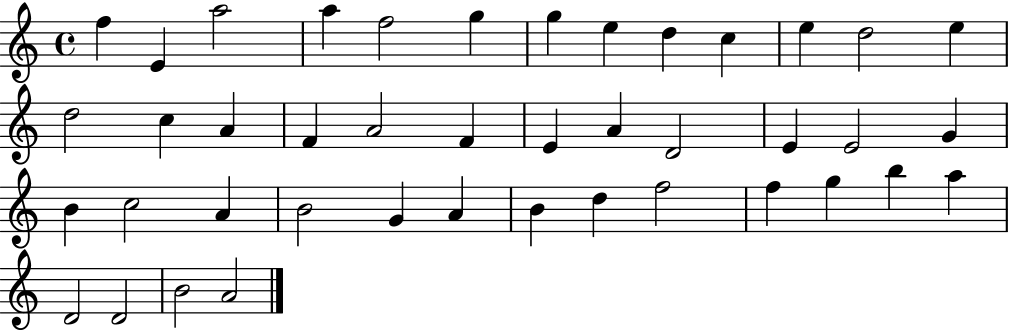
{
  \clef treble
  \time 4/4
  \defaultTimeSignature
  \key c \major
  f''4 e'4 a''2 | a''4 f''2 g''4 | g''4 e''4 d''4 c''4 | e''4 d''2 e''4 | \break d''2 c''4 a'4 | f'4 a'2 f'4 | e'4 a'4 d'2 | e'4 e'2 g'4 | \break b'4 c''2 a'4 | b'2 g'4 a'4 | b'4 d''4 f''2 | f''4 g''4 b''4 a''4 | \break d'2 d'2 | b'2 a'2 | \bar "|."
}